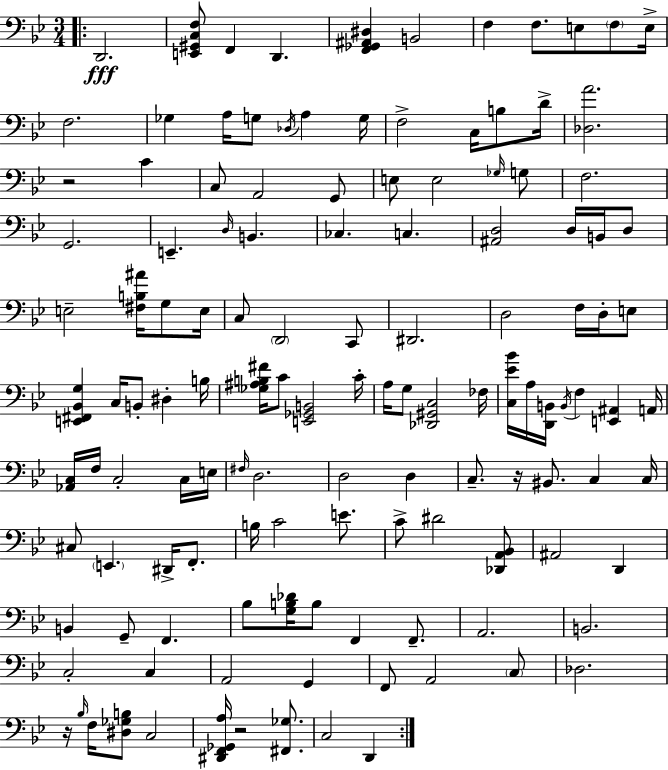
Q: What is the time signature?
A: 3/4